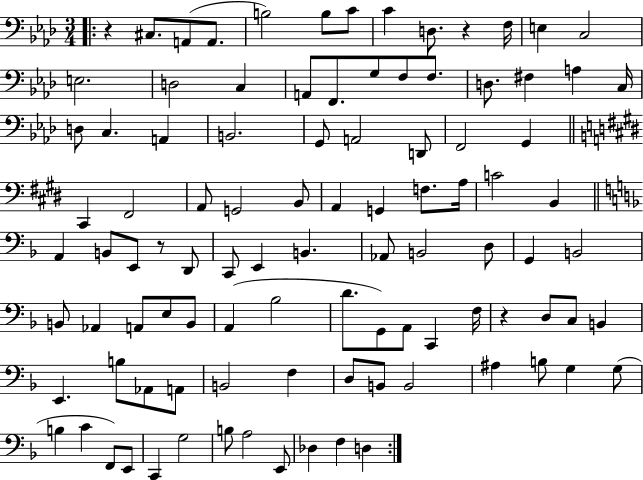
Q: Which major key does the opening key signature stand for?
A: Ab major